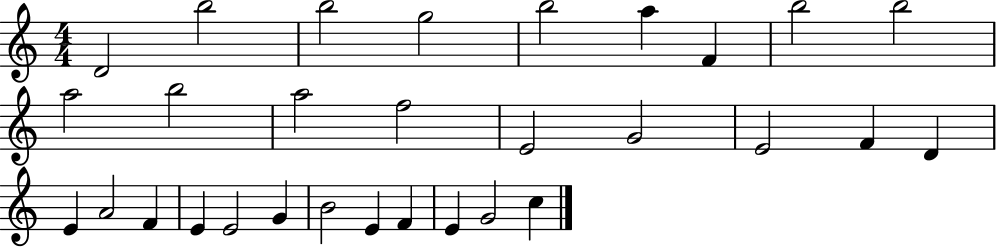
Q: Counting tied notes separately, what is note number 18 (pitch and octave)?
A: D4